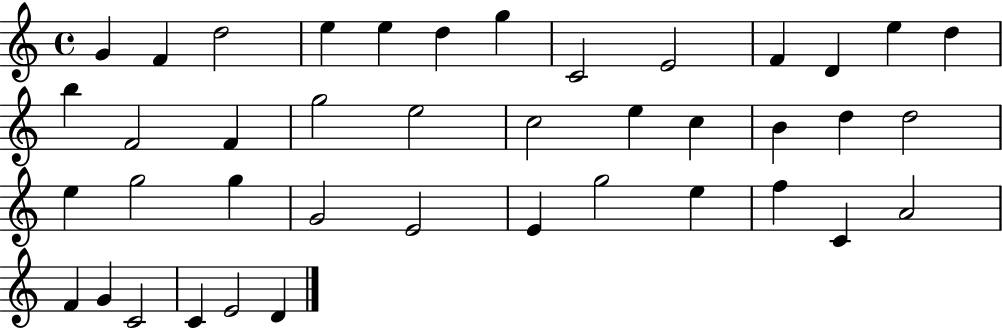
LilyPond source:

{
  \clef treble
  \time 4/4
  \defaultTimeSignature
  \key c \major
  g'4 f'4 d''2 | e''4 e''4 d''4 g''4 | c'2 e'2 | f'4 d'4 e''4 d''4 | \break b''4 f'2 f'4 | g''2 e''2 | c''2 e''4 c''4 | b'4 d''4 d''2 | \break e''4 g''2 g''4 | g'2 e'2 | e'4 g''2 e''4 | f''4 c'4 a'2 | \break f'4 g'4 c'2 | c'4 e'2 d'4 | \bar "|."
}